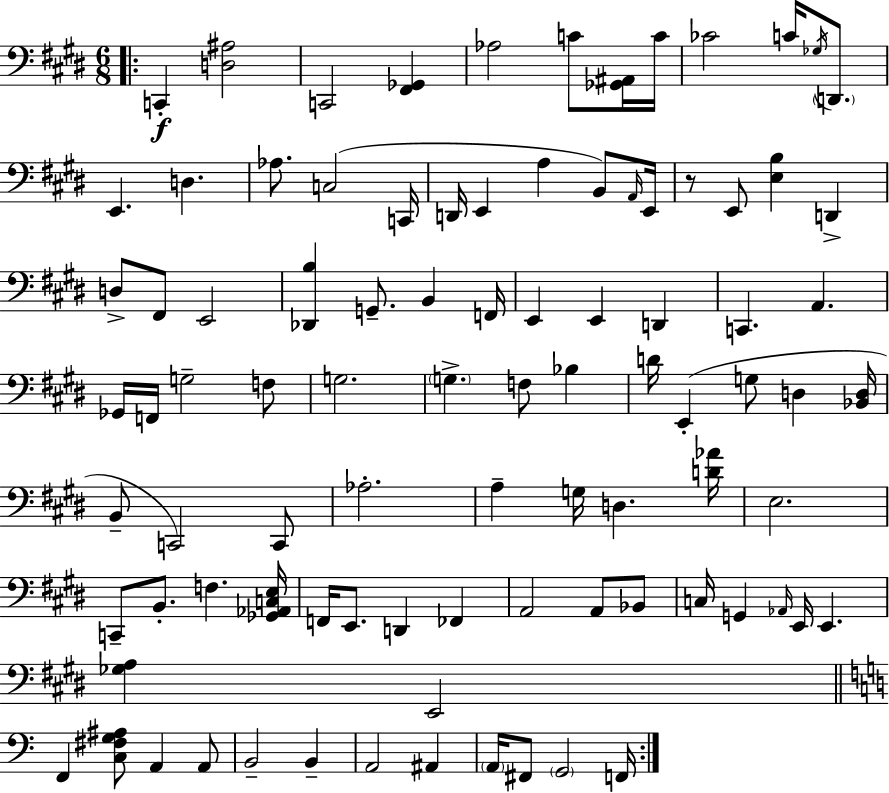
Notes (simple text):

C2/q [D3,A#3]/h C2/h [F#2,Gb2]/q Ab3/h C4/e [Gb2,A#2]/s C4/s Cb4/h C4/s {Gb3/s} D2/e. E2/q. D3/q. Ab3/e. C3/h C2/s D2/s E2/q A3/q B2/e {A2/s} E2/s R/e E2/e [E3,B3]/q D2/q D3/e F#2/e E2/h [Db2,B3]/q G2/e. B2/q F2/s E2/q E2/q D2/q C2/q. A2/q. Gb2/s F2/s G3/h F3/e G3/h. G3/q. F3/e Bb3/q D4/s E2/q G3/e D3/q [Bb2,D3]/s B2/e C2/h C2/e Ab3/h. A3/q G3/s D3/q. [D4,Ab4]/s E3/h. C2/e B2/e. F3/q. [Gb2,Ab2,C3,E3]/s F2/s E2/e. D2/q Fb2/q A2/h A2/e Bb2/e C3/s G2/q {Ab2/s} E2/s E2/q. [Gb3,A3]/q E2/h F2/q [C3,F#3,G3,A#3]/e A2/q A2/e B2/h B2/q A2/h A#2/q A2/s F#2/e G2/h F2/s